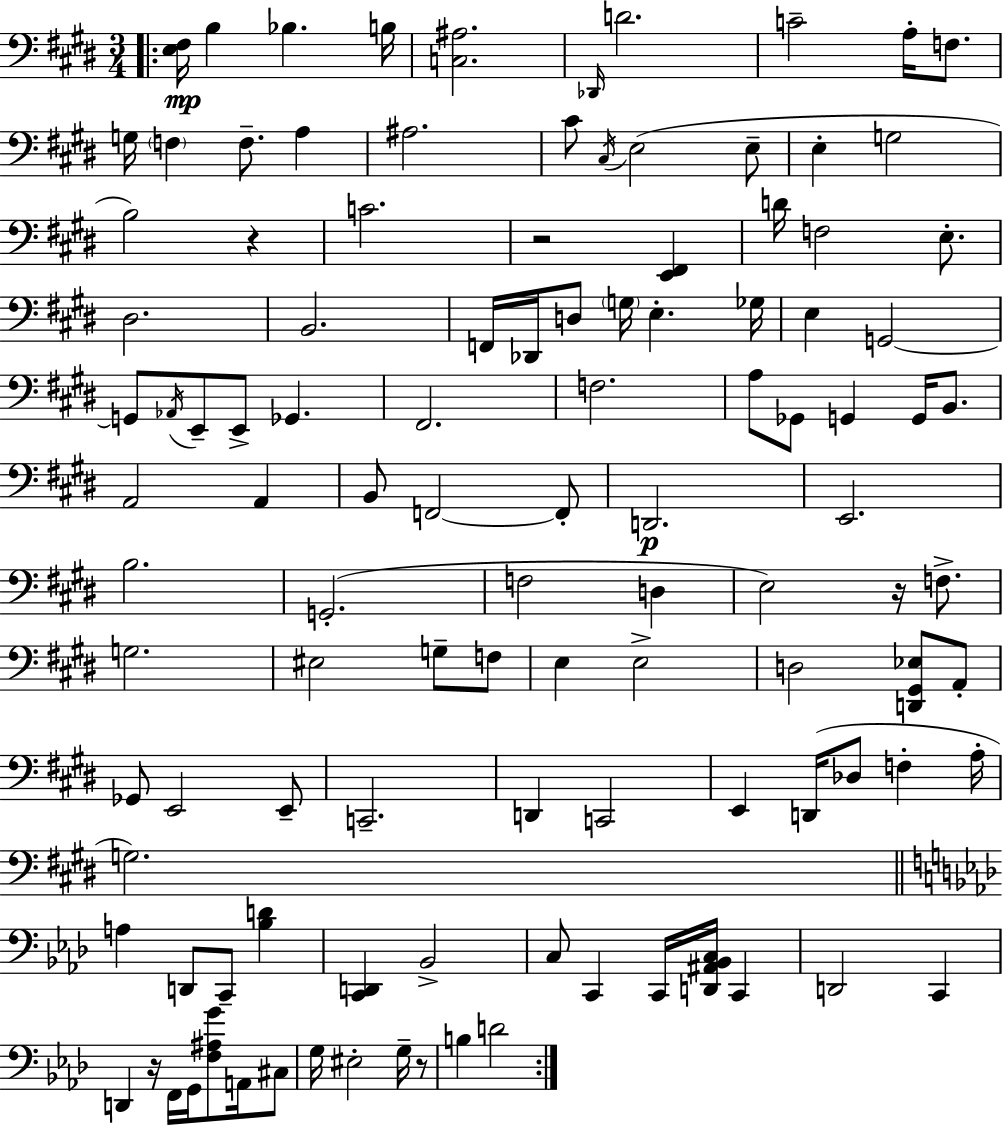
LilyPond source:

{
  \clef bass
  \numericTimeSignature
  \time 3/4
  \key e \major
  \repeat volta 2 { \bar ".|:" <e fis>16\mp b4 bes4. b16 | <c ais>2. | \grace { des,16 } d'2. | c'2-- a16-. f8. | \break g16 \parenthesize f4 f8.-- a4 | ais2. | cis'8 \acciaccatura { cis16 } e2( e8-- | e4-. g2 | \break b2) r4 | c'2. | r2 <e, fis,>4 | d'16 f2 e8.-. | \break dis2. | b,2. | f,16 des,16 d8 \parenthesize g16 e4.-. ges16 | e4 g,2~ | \break g,8 \acciaccatura { aes,16 } e,8-- e,8-> ges,4. | fis,2. | f2. | a8 ges,8 g,4 g,16 b,8. | \break a,2 a,4 | b,8 f,2~ f,8-. | d,2.\p | e,2. | \break b2. | g,2.-.( | f2 d4 | e2) r16 f8.-> | \break g2. | eis2 g8-- f8 | e4 e2-> | d2 <d, gis, ees>8 a,8-. | \break ges,8 e,2 e,8-- | c,2.-- | d,4 c,2 | e,4 d,16( des8 f4-. a16-. | \break g2.) | \bar "||" \break \key f \minor a4 d,8 c,8-- <bes d'>4 | <c, d,>4 bes,2-> | c8 c,4 c,16 <d, ais, bes, c>16 c,4 | d,2 c,4 | \break d,4 r16 f,16 g,16 <f ais g'>8 a,16 cis8 | g16 eis2-. g16-- r8 | b4 d'2 | }
}